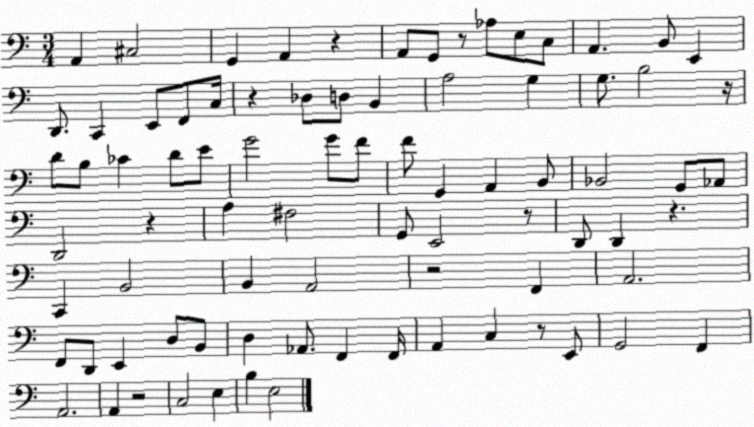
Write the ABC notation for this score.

X:1
T:
M:3/4
L:1/8
K:C clef=bass
A,,2 ^C,4 | G,,2 A,,2 z2 | A,, G,, z _A, E, C, | A,,3 B,, E,,2 |
D,,3/2 C,,2 E,, F,, C,/2 | z2 _D, =D, B,,2 | A,4 G,2 | G,3/2 B,4 z/2 |
D B, _C2 D E | G4 G F | F G,,2 A,,2 B,, | _B,,4 G,, _A,, |
D,,4 z2 | A,2 ^F,4 | G,, E,,4 z | D,, D,,2 z3 |
C,,2 B,,4 | B,,2 A,,4 | z4 F,,2 | A,,6 |
F,, D,, E,,2 D, B,, | D,2 _A,,3/2 F,,2 F,,/2 | A,,2 C,2 z E,, | G,,4 F,,2 |
A,,6 | A,,2 z4 | C,4 E,2 | B,2 E,4 |]